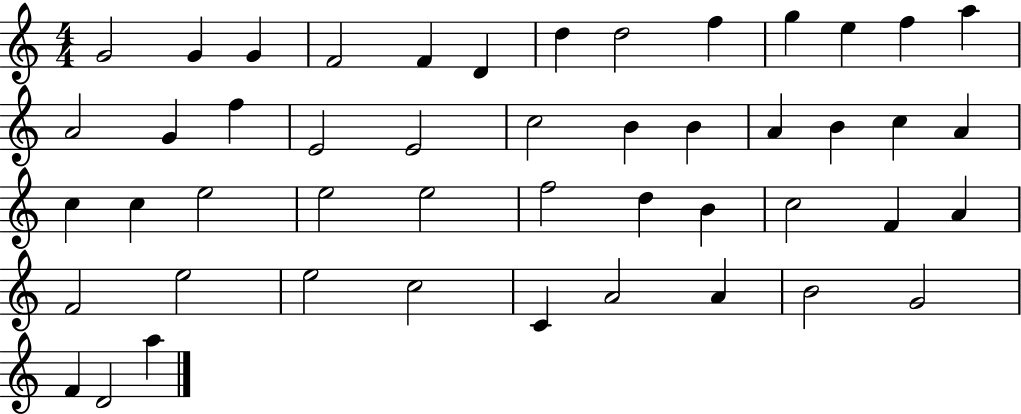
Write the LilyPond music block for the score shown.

{
  \clef treble
  \numericTimeSignature
  \time 4/4
  \key c \major
  g'2 g'4 g'4 | f'2 f'4 d'4 | d''4 d''2 f''4 | g''4 e''4 f''4 a''4 | \break a'2 g'4 f''4 | e'2 e'2 | c''2 b'4 b'4 | a'4 b'4 c''4 a'4 | \break c''4 c''4 e''2 | e''2 e''2 | f''2 d''4 b'4 | c''2 f'4 a'4 | \break f'2 e''2 | e''2 c''2 | c'4 a'2 a'4 | b'2 g'2 | \break f'4 d'2 a''4 | \bar "|."
}